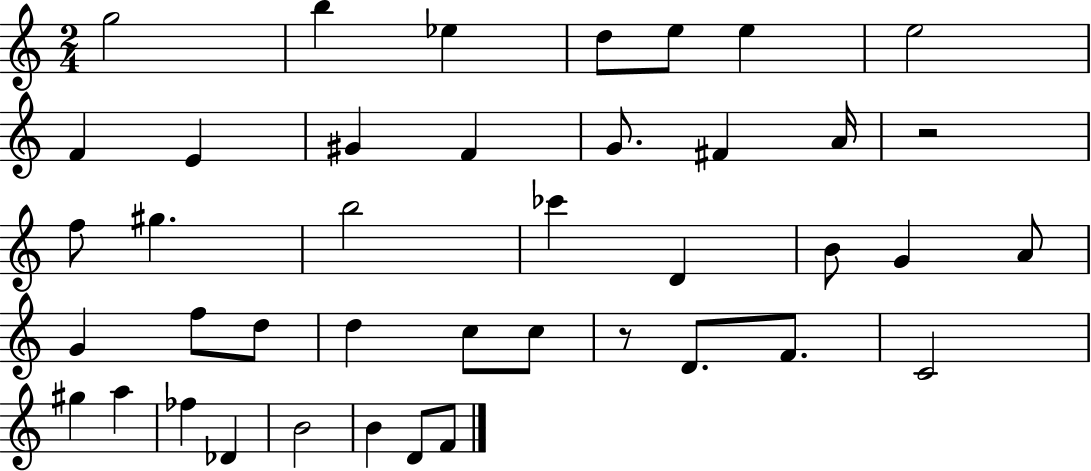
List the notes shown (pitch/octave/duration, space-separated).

G5/h B5/q Eb5/q D5/e E5/e E5/q E5/h F4/q E4/q G#4/q F4/q G4/e. F#4/q A4/s R/h F5/e G#5/q. B5/h Cb6/q D4/q B4/e G4/q A4/e G4/q F5/e D5/e D5/q C5/e C5/e R/e D4/e. F4/e. C4/h G#5/q A5/q Fb5/q Db4/q B4/h B4/q D4/e F4/e